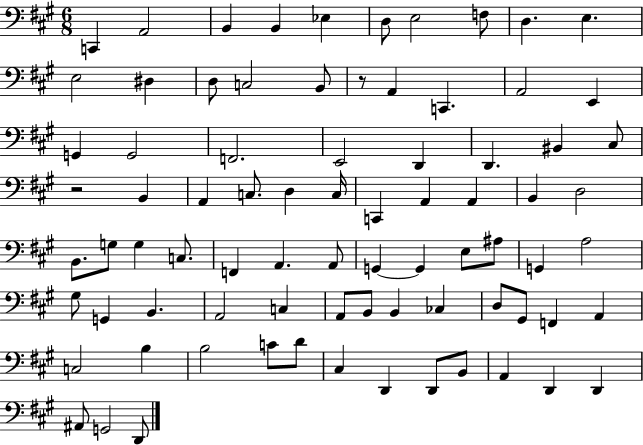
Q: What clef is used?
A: bass